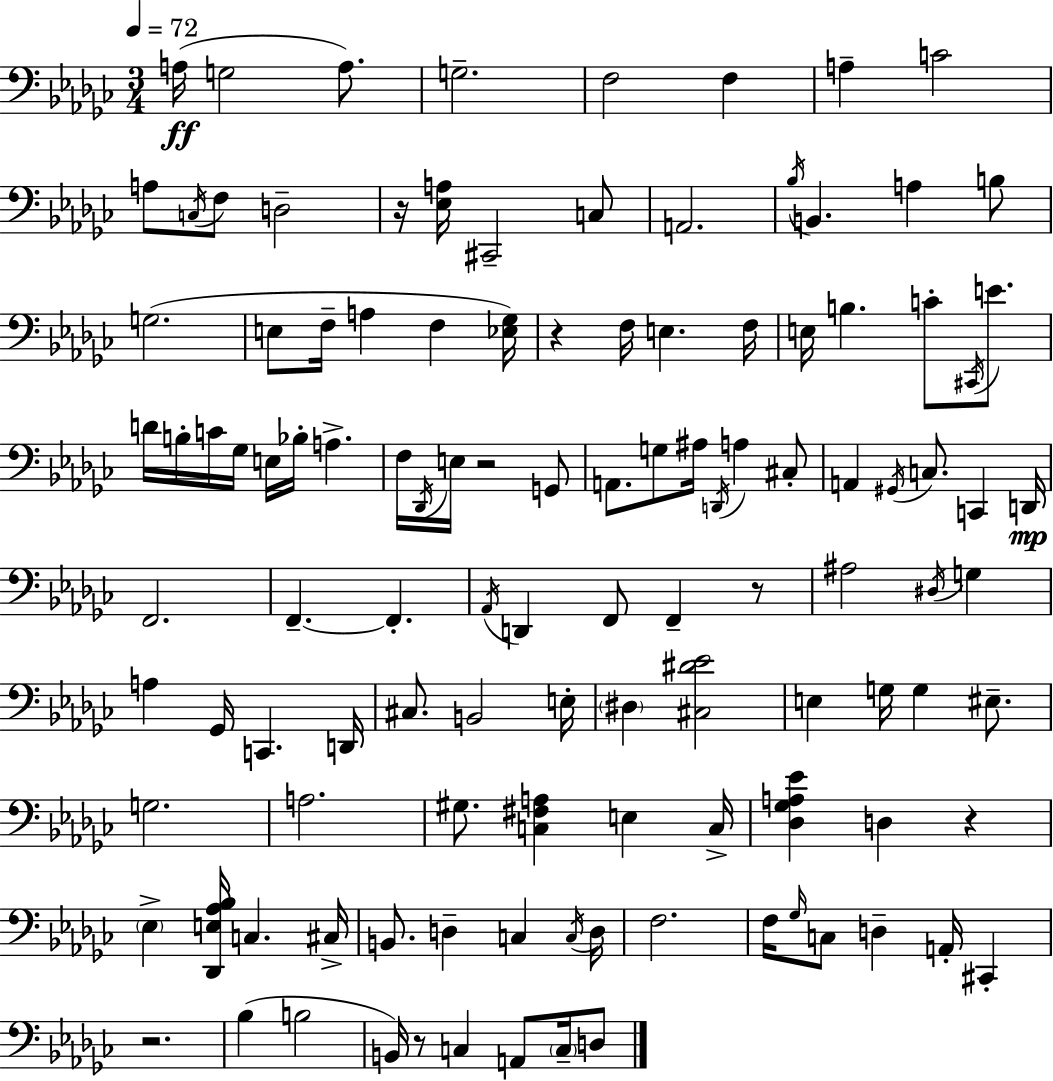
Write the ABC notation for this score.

X:1
T:
M:3/4
L:1/8
Q:1/4=72
K:Ebm clef=bass
(!ff!=A,/2 =G,4 =A,3/2) | !tenuto!=G,6 | F,4 F,2 | !tenuto!=A,2 =C4 |
=A, {/=C,/2} F, !tenuto!=D,4 | z/2 [E,=A,]/2 !tenuto!^C,,4 =C, | =A,,6 | {/B,/2} =B,,3 =A,2 =B, |
(=G,6 | =E, !tenuto!F,/2 =A,2 F,2 [_E,G,]/2) | z2 F,/2 =E,3 F,/2 | =E,/2 =B,3 .=C {/^C,,/2} =E3/2 |
=D/2 .=B,/2 =C/2 G,/2 =E,/2 ._B,/2 !accent!=A,3 | F,/2 {/D,,/2} =E,/2 z4 =G,, | =A,,3/2 =G, ^A,/2 {/=D,,/2} =A,2 .^C, | =A,,2 {/^G,,/2} =C,3/2 =C,,2 !mp!=D,,/2 |
F,,6 | !tenuto!F,,3- .F,,3 | {/A,,/2} =D,,2 F,, !tenuto!F,,2 z | ^A,4 {/^D,/2} =G,2 |
=A,2 G,,/2 =C,,3 =D,,/2 | ^C,3/2 =B,,4 .=E,/2 | ^D,2 [^C,^DE]4 | =E,2 =G,/2 =G,2 !tenuto!^E,3/2 |
=G,6 | =A,6 | ^G,3/2 [=C,^F,=A,]2 =E,2 !accent!=C,/2 | [D,G,=A,E]2 =D,2 z2 |
!accent!E,2 [D,,=E,A,B,]/2 =C,3 !accent!^C,/2 | =B,,3/2 !tenuto!=D,2 =C,2 {/=C,/2} =D,/2 | F,6 | F,/2 {G,/2} =C, !tenuto!=D,2 .=A,,/2 .^C,,2 |
z6 | (B,2 =B,4 | =B,,/2) z =C,2 =A,, !tenuto!=C,/2 =D, |]